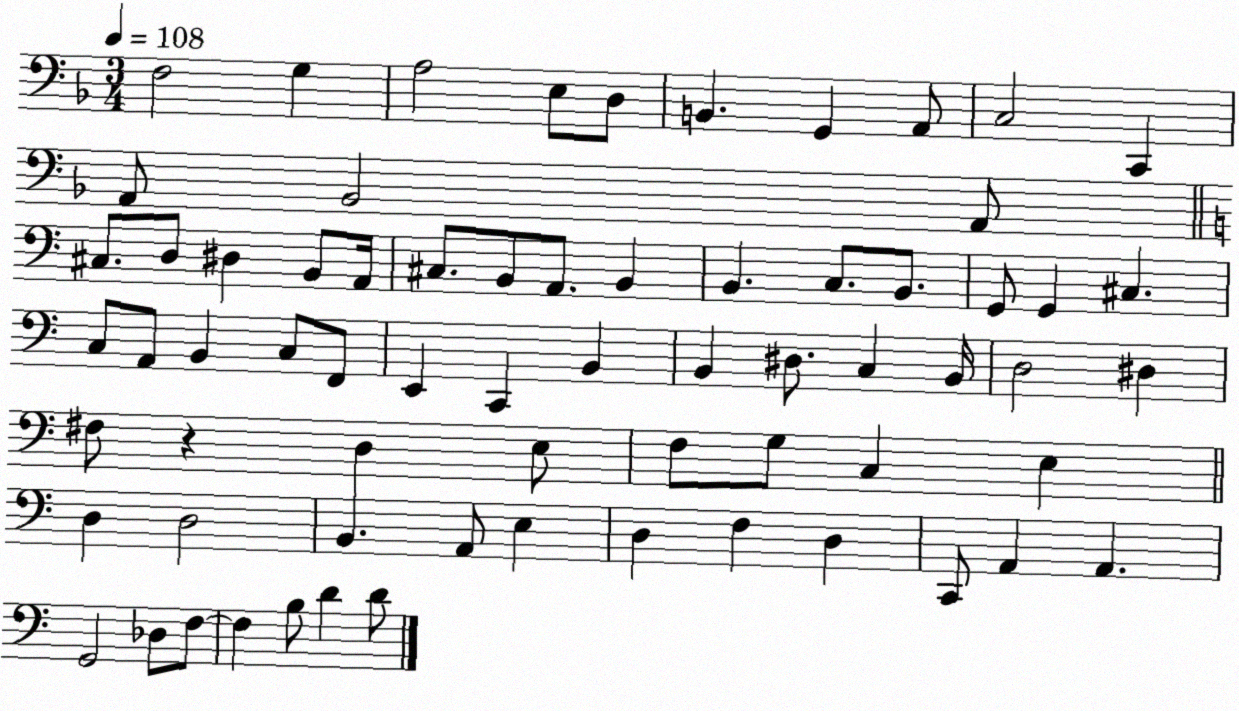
X:1
T:
M:3/4
L:1/8
Q:1/4=108
K:F clef=bass
F,4 G,2 | A,4 E, D, | =B,,3 G,,2 A,, | C,4 C,,2 |
A,, B,,4 A,, ||
K:Am clef=bass
^C,3/2 D, ^D,2 B,, A,,/2 | ^C,3/2 B,, A,,3/2 B,,2 | B,,3 C,3/2 B,,3/2 | G,, G,,2 ^C,3 |
C, A,, B,,2 C, F,, | E,,2 C,,2 B,,2 | B,,2 ^D,3/2 C,2 B,,/2 | D,4 ^D,2 |
^F, z2 D,2 E, | F, G, C,2 E,2 ||
K:C clef=bass
D,2 D,4 | B,,3 A,, E,2 | D,2 F,2 D,2 | C,, A,,2 A,,3 |
G,,4 _D, F,- | F,2 B, D2 D |]